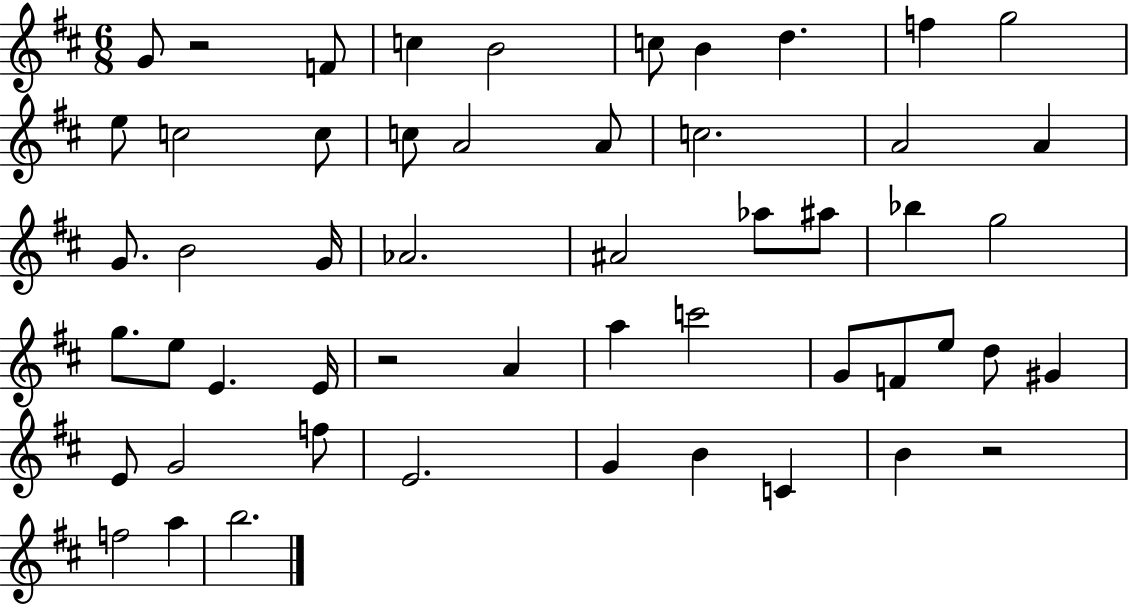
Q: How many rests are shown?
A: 3